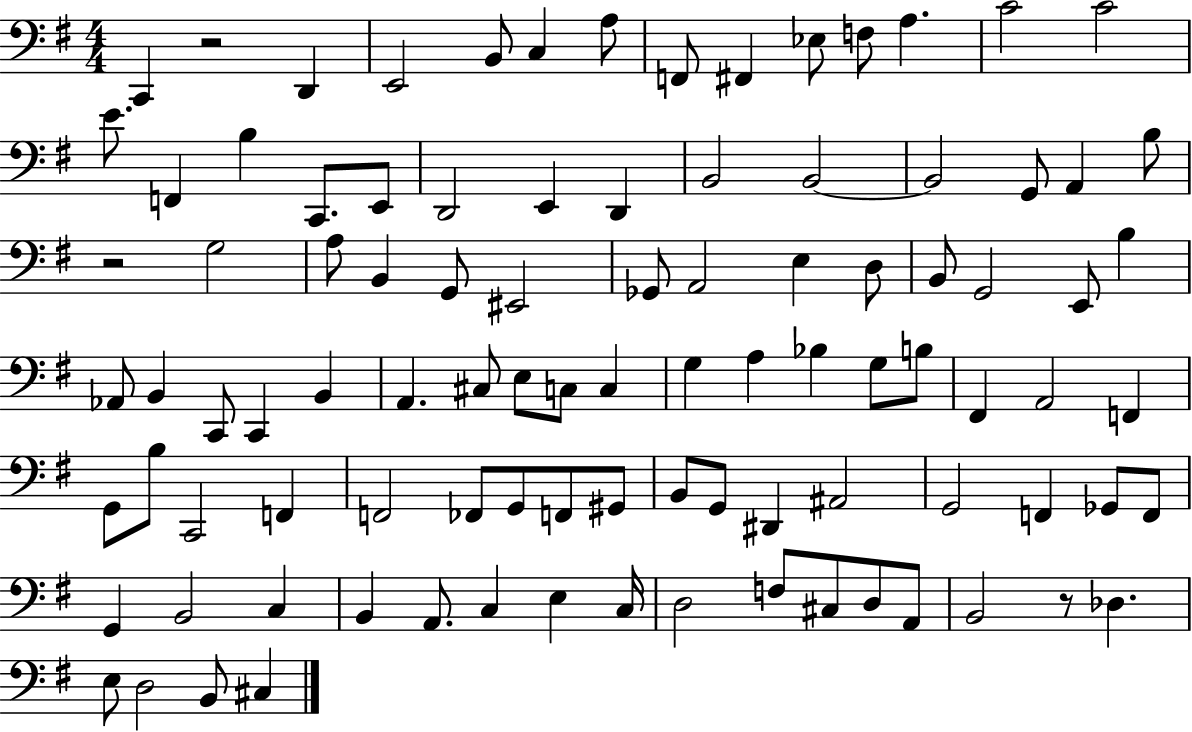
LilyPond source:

{
  \clef bass
  \numericTimeSignature
  \time 4/4
  \key g \major
  c,4 r2 d,4 | e,2 b,8 c4 a8 | f,8 fis,4 ees8 f8 a4. | c'2 c'2 | \break e'8. f,4 b4 c,8. e,8 | d,2 e,4 d,4 | b,2 b,2~ | b,2 g,8 a,4 b8 | \break r2 g2 | a8 b,4 g,8 eis,2 | ges,8 a,2 e4 d8 | b,8 g,2 e,8 b4 | \break aes,8 b,4 c,8 c,4 b,4 | a,4. cis8 e8 c8 c4 | g4 a4 bes4 g8 b8 | fis,4 a,2 f,4 | \break g,8 b8 c,2 f,4 | f,2 fes,8 g,8 f,8 gis,8 | b,8 g,8 dis,4 ais,2 | g,2 f,4 ges,8 f,8 | \break g,4 b,2 c4 | b,4 a,8. c4 e4 c16 | d2 f8 cis8 d8 a,8 | b,2 r8 des4. | \break e8 d2 b,8 cis4 | \bar "|."
}